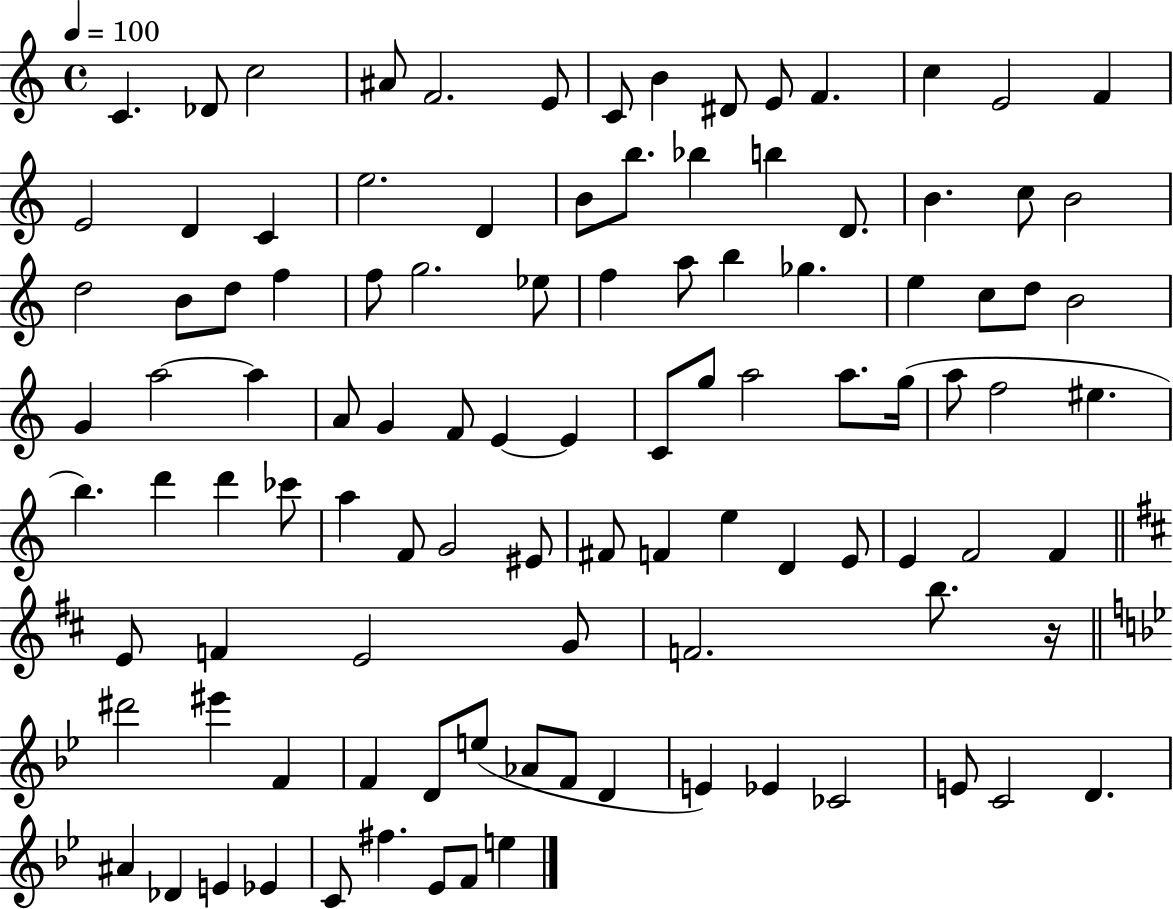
X:1
T:
M:C
L:1/8
Q:1/4=100
K:C
C3 _D c4 | ^A F6 E | C B2 ^D E F3 | c2 E4 F2 |
E4 D2 C2 | e6 D2 | B b3/2 _b2 =b2 D3/2 | B3 c B4 |
d4 B d f2 | f g6 _e | f2 a b2 _g3 | e2 c d B4 |
G2 a4- a2 | A G2 F E2- E2 | C g a4 a3/2 (g/2 | a f4 ^e3 |
b3) d'2 d'2 _c' | a2 F G4 ^E | ^F =F2 e2 D2 E | E2 F4 F2 ||
K:Bm
E =F2 E4 G | =F6 b3/2 z/2 ||
K:Bb
^d'4 ^e'2 F2 | F2 D (=e _A F D2 | =E2) _E2 _C4 | =E C4 D3 |
^A2 _D2 =E2 _E2 | C ^f3 E =F =e2 |]